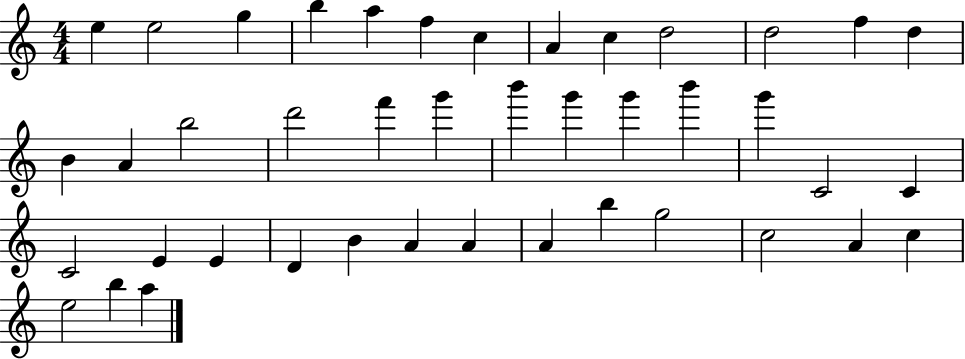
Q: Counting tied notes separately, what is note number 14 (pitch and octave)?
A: B4